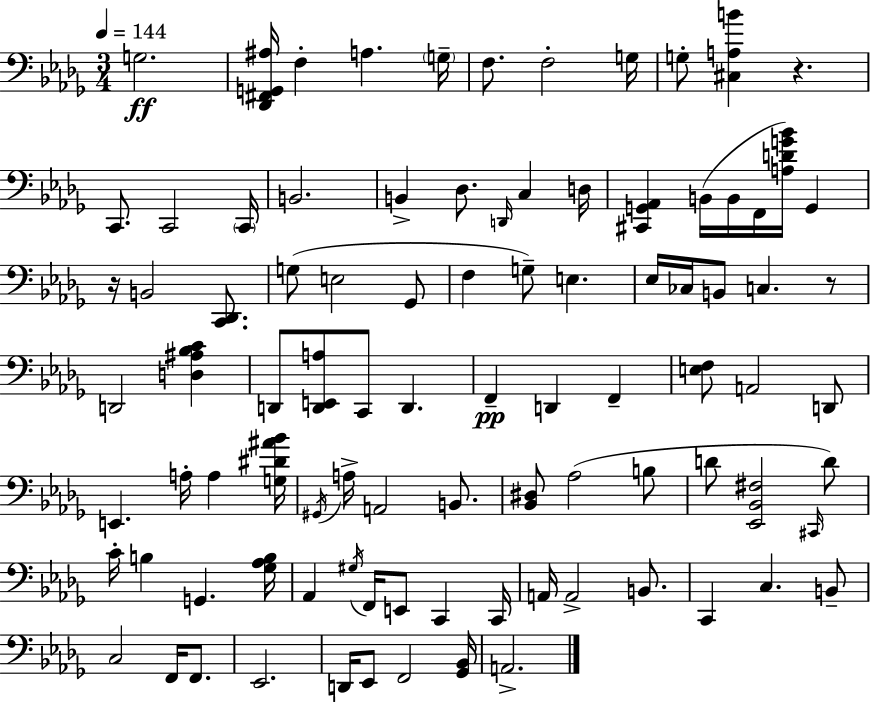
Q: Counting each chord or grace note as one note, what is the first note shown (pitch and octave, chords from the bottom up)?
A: G3